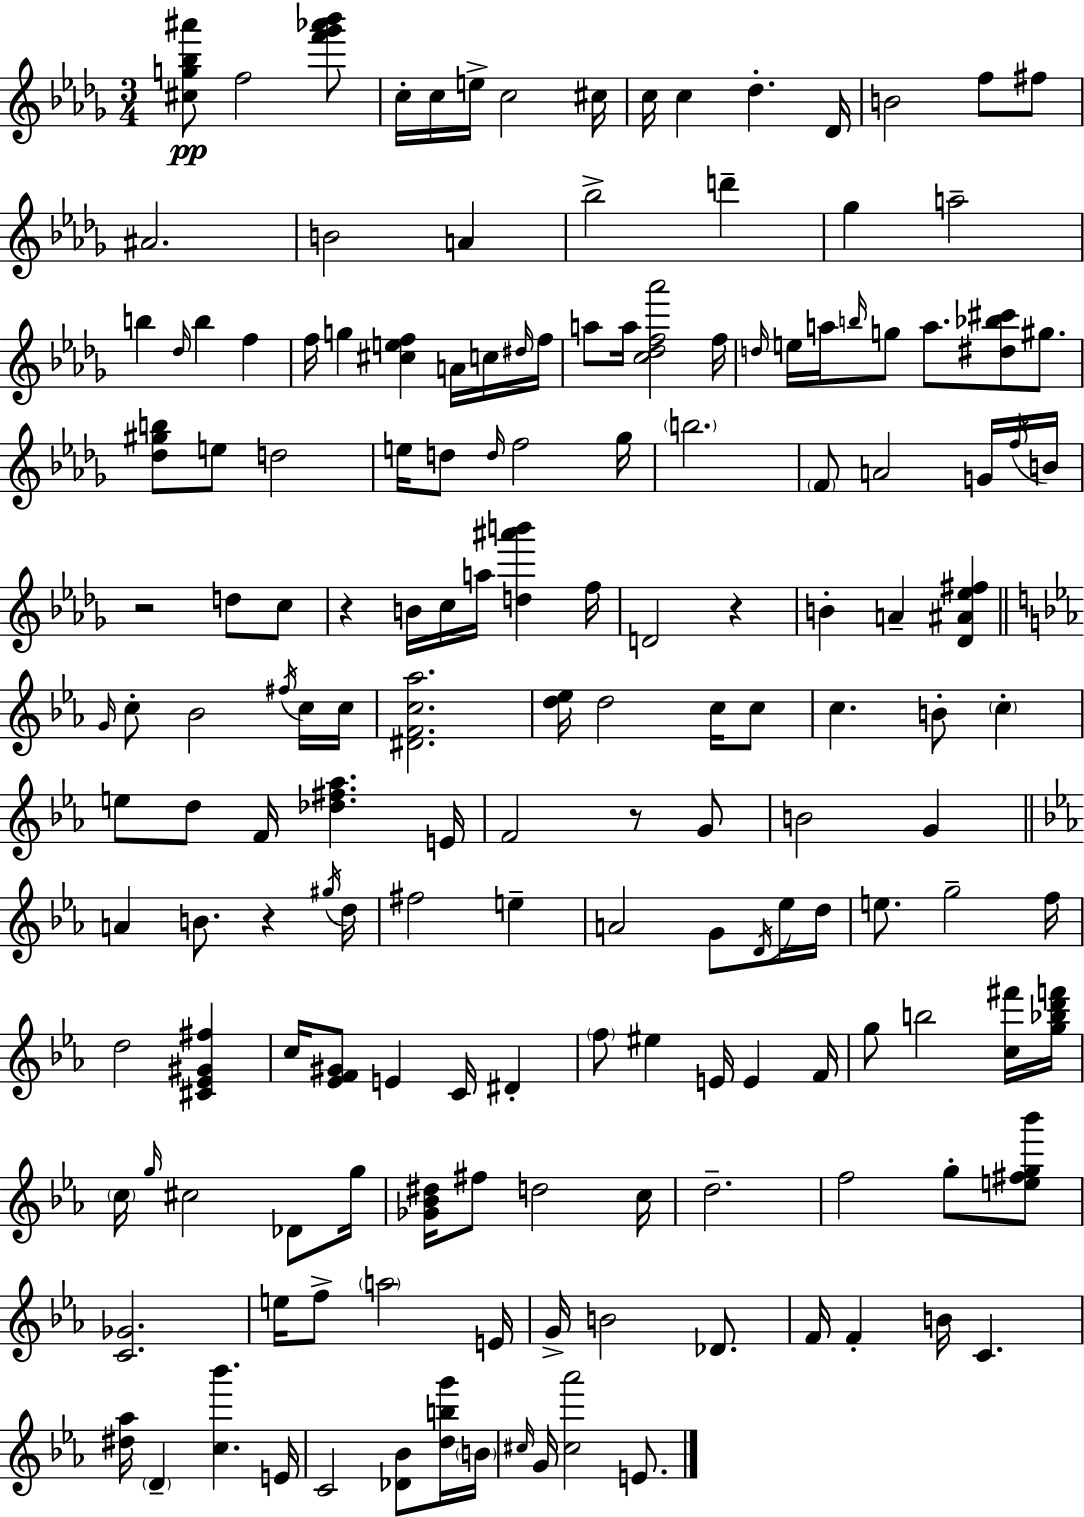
X:1
T:
M:3/4
L:1/8
K:Bbm
!pp![^c=gb^a'] f4 [f'_g'_a'b'] | .c/2 c/2 !accent!=e/2 c4 ^c/2 | c/2 c2 .d3 D/2 | =B4 f ^f |
^A6 | =B4 =A2 | !accent!b4 !tenuto!=d'2 | g2 !tenuto!=a4 |
=b2 {d/2} =b2 f2 | f/2 =g2 [^c=ef]2 =A/2 =c/2 {^d/2} f/2 | =a =a/2 [cdf_a']4 f/2 | {=d/2} =e/2 =a/2 {=b/2} =g =a3/2 [^d_b^c'] ^g3/2 |
[d^g=b] =e =d4 | =e/2 =d {=d/2} f4 g/2 | =b6 | F =A4 =G/2 {/f/2} =B/2 |
z4 =d c | z2 =B/2 c/2 =a/2 [=d^a'=b']2 f/2 | =D4 z2 | .=B2 !tenuto!=A2 [D^Ae^f]2 ||
K:Eb
{G/2} .c B4 {/^f/2} c/2 c/2 | [^DFca]6 | [de]/2 d4 c/2 c | c3 .=B .c2 |
=e d F/2 [_d^fa]3 =E/2 | F4 z G | =B4 G2 ||
K:Eb
=A2 =B3/2 z2 {/^g/2} d/2 | ^f4 !tenuto!=e2 | =A4 G {/D/2} e/2 d/2 | =e3/2 !tenuto!g4 f/2 |
d4 [^CE^G^f]2 | c/2 [EF^G] =E2 C/2 .^D2 | f ^e2 =E/2 =E2 F/2 | g =b4 [c^f']/2 [g_bd'=f']/2 |
c/2 {g/2} ^c4 _D g/2 | [_GB^d]/2 ^f =d4 c/2 | !tenuto!d6 | f4 .g [=e^fgb'] |
[C_G]6 | =e/2 !accent!f =a4 =E/2 | !accent!G/2 =B4 _D3/2 | F/2 .F2 =B/2 C3 |
[^da]/2 !tenuto!=D2 [cb']3 =E/2 | C4 [_DB] [=d=bg']/2 =B/2 | {^c/2} G/2 [^ca']4 =E3/2 |]